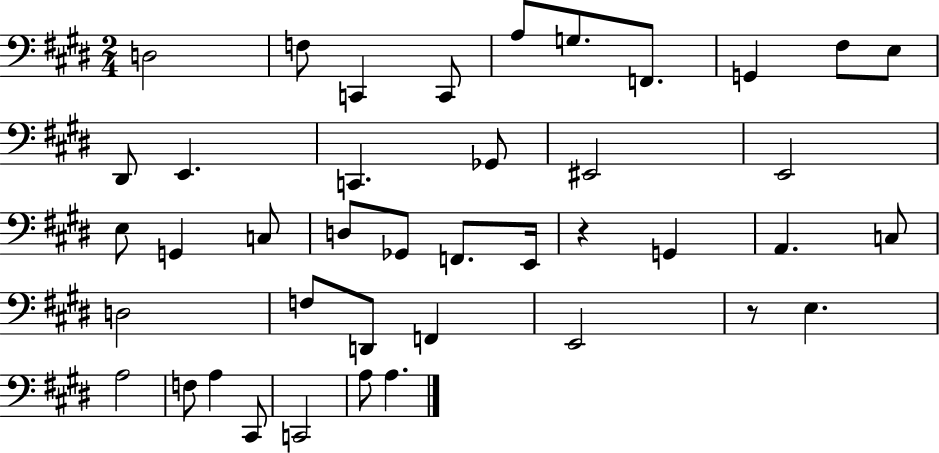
X:1
T:
M:2/4
L:1/8
K:E clef=bass
=D,4 | =F, =C,,2 =C,, | A, =G,3/2 =F,,3/2 | =G,,2 F, E, |
D,, E,,3 | =C,,3 _G,, | ^E,,4 | E,,4 |
E, =G,,2 =C, | =D, _G,, =F,,3/2 E,,/2 | z2 =G,,2 | A,,3 =C, |
=D,4 | =F, =D,, =F,,2 | E,,4 | z E,3 |
A,4 | =F, A,2 C,, | =C,,4 | A, A,3 |]